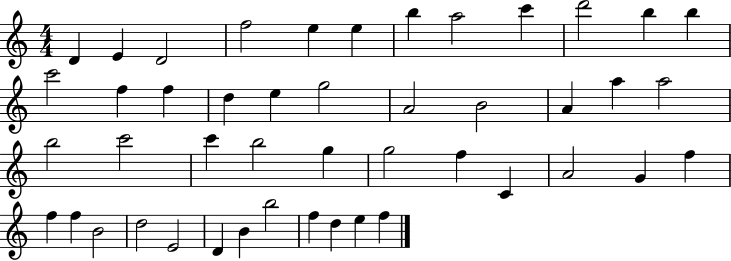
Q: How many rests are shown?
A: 0